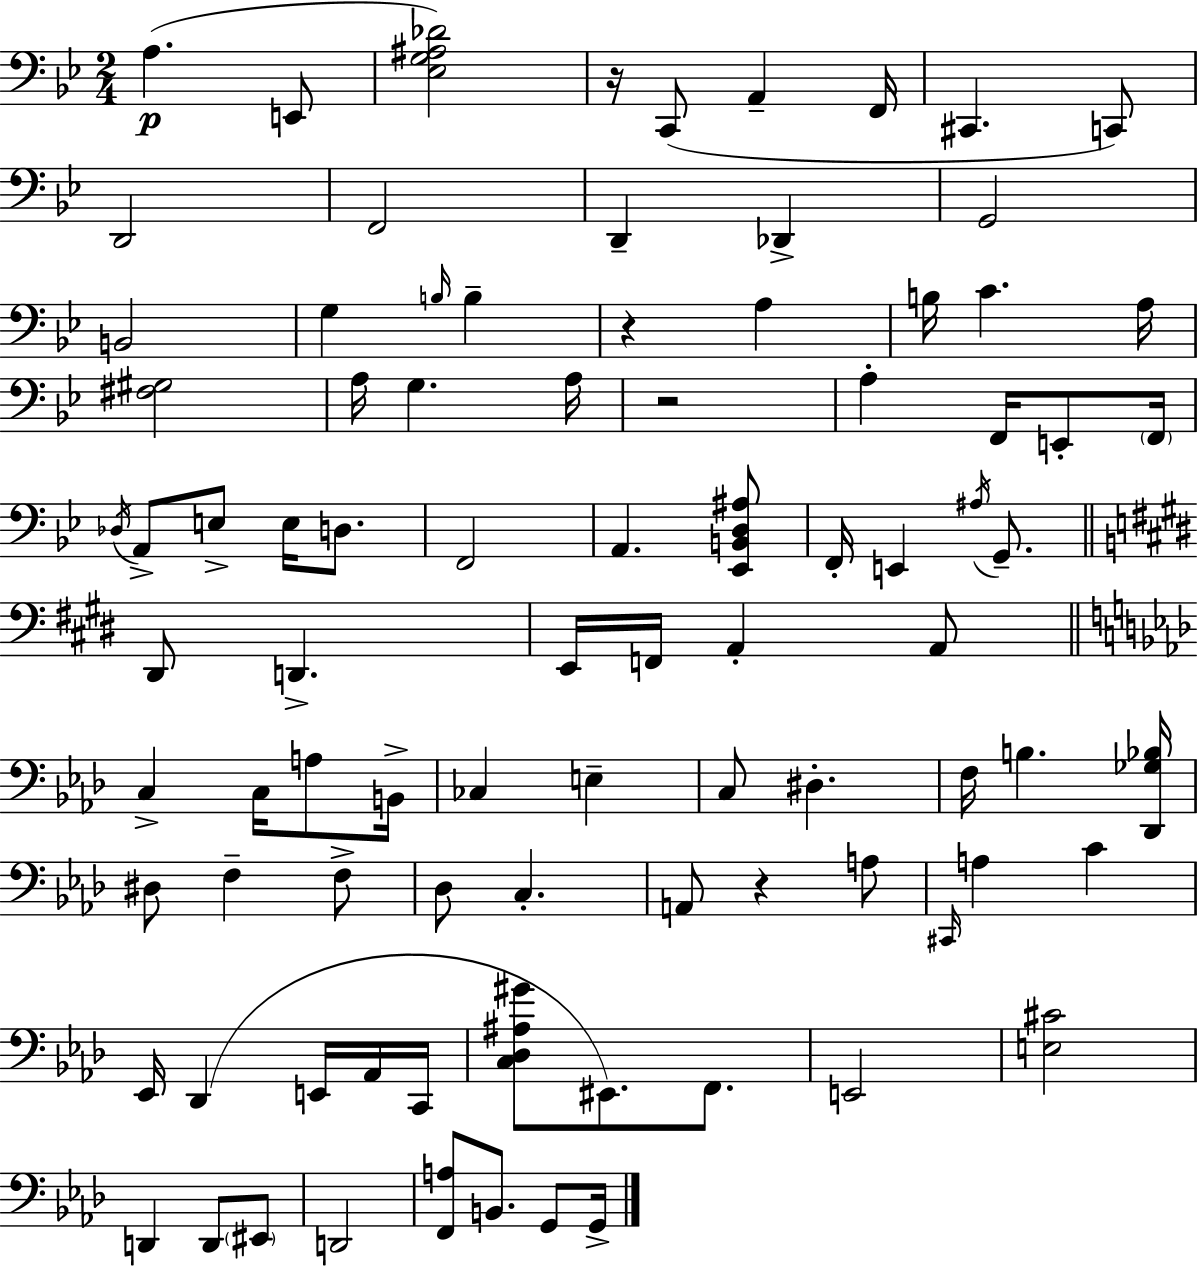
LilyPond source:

{
  \clef bass
  \numericTimeSignature
  \time 2/4
  \key bes \major
  a4.(\p e,8 | <ees g ais des'>2) | r16 c,8( a,4-- f,16 | cis,4. c,8) | \break d,2 | f,2 | d,4-- des,4-> | g,2 | \break b,2 | g4 \grace { b16 } b4-- | r4 a4 | b16 c'4. a16 | \break <fis gis>2 | a16 g4. a16 | r2 | a4-. f,16 e,8-. \parenthesize f,16 | \break \acciaccatura { des16 } a,8-> e8-> e16 d8. | f,2 | a,4. <ees, b, d ais>8 | f,16-. e,4 \acciaccatura { ais16 } g,8.-- | \break \bar "||" \break \key e \major dis,8 d,4.-> | e,16 f,16 a,4-. a,8 | \bar "||" \break \key aes \major c4-> c16 a8 b,16-> | ces4 e4-- | c8 dis4.-. | f16 b4. <des, ges bes>16 | \break dis8 f4-- f8-> | des8 c4.-. | a,8 r4 a8 | \grace { cis,16 } a4 c'4 | \break ees,16 des,4( e,16 aes,16 c,16 | <c des ais gis'>8 eis,8.) f,8. | e,2 | <e cis'>2 | \break d,4 d,8 \parenthesize eis,8 | d,2 | <f, a>8 b,8. g,8 g,16-> | \bar "|."
}